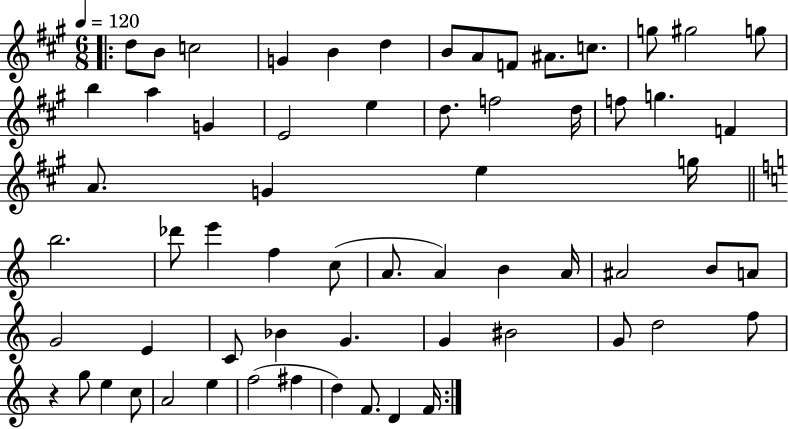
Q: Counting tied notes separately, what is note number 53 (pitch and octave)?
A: E5